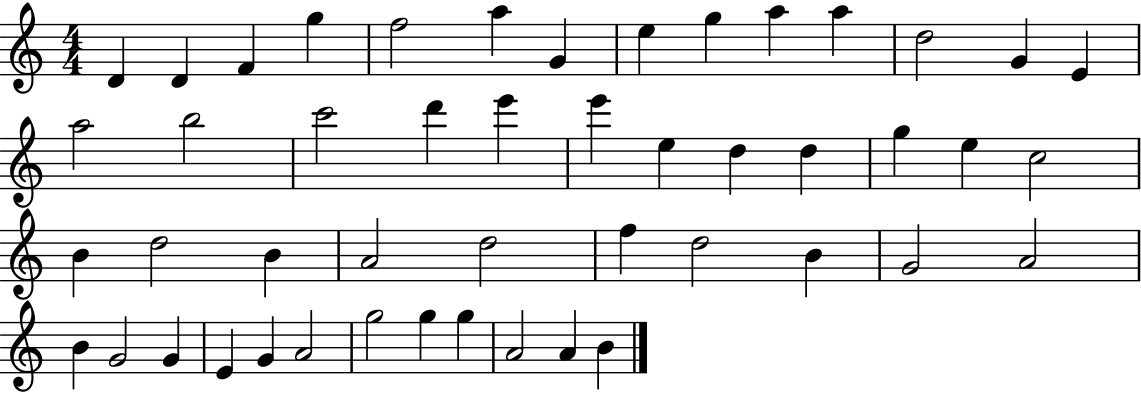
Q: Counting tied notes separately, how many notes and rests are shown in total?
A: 48